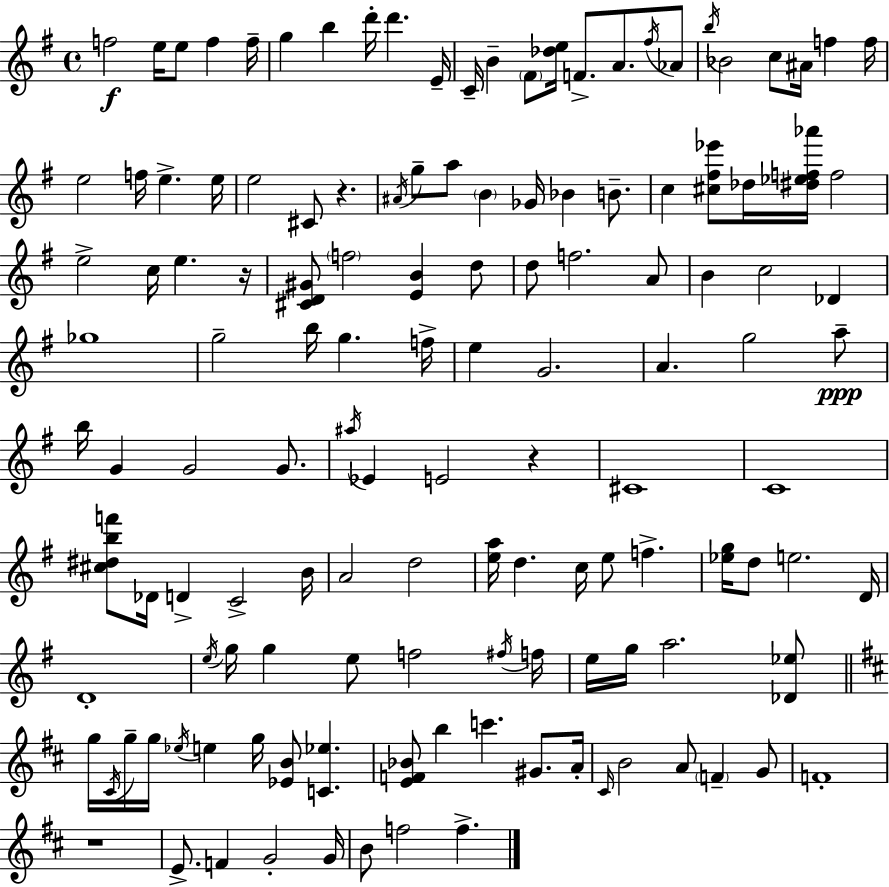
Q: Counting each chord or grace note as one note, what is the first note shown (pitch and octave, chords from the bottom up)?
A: F5